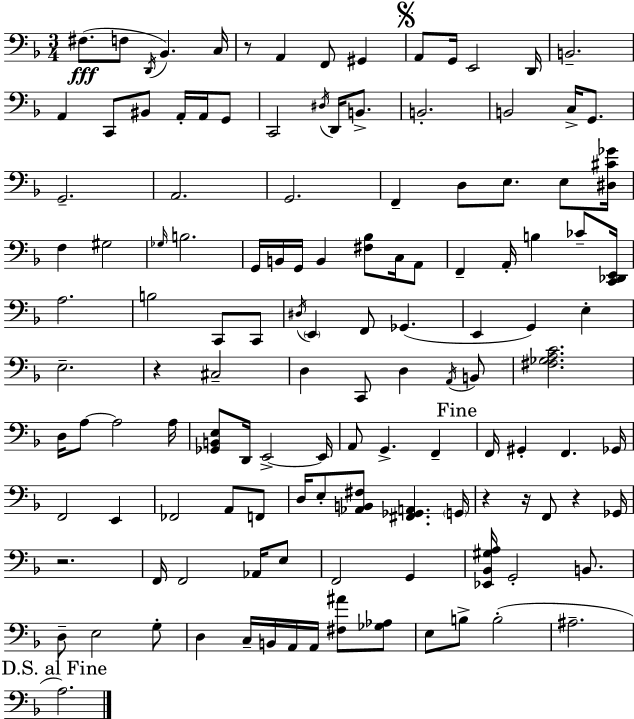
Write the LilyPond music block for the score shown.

{
  \clef bass
  \numericTimeSignature
  \time 3/4
  \key d \minor
  fis8.(\fff f8 \acciaccatura { d,16 } bes,4.) c16 | r8 a,4 f,8 gis,4 | \mark \markup { \musicglyph "scripts.segno" } a,8 g,16 e,2 d,16 | b,2.-- | \break a,4 c,8 bis,8 a,16-. a,16 g,8 | c,2 \acciaccatura { dis16 } d,16 b,8.-> | b,2.-. | b,2 c16-> g,8. | \break g,2.-- | a,2. | g,2. | f,4-- d8 e8. e8 <dis cis' ges'>16 | \break f4 gis2 | \grace { ges16 } b2. | g,16 b,16 g,16 b,4 <fis bes>8 c16 a,8 | f,4-- a,16-. b4 ces'8-- <c, des, e,>16 | \break a2. | b2 c,8 c,8 | \acciaccatura { dis16 } \parenthesize e,4 f,8 ges,4.( | e,4 g,4) e4-. | \break e2.-- | r4 cis2-- | d4 c,8 d4 \acciaccatura { a,16 } b,8 | <fis ges a c'>2. | \break d16 a8~ a2 a16 | <ges, b, e>8 d,16 e,2->~ e,16 | a,8 g,4.-> f,4-- | \once \override Score.RehearsalMark.break-visibility = #begin-of-line-invisible \once \override Score.RehearsalMark.self-alignment-X = #RIGHT \mark "Fine" f,16 gis,4-. f,4. ges,16 | \break f,2 e,4 | fes,2 a,8 f,8 | d16 e8-. <aes, b, fis>8 <fis, ges, a,>4. \parenthesize g,16 | r4 r16 f,8 r4 ges,16 | \break r2. | f,16 f,2 aes,16 e8 | f,2 g,4 | <ees, bes, gis a>16 g,2-. b,8. | \break d8-- e2 g8-. | d4 c16-- b,16 a,16 a,16 <fis ais'>8 <ges aes>8 | e8 b8-> b2-.( | ais2.-- | \break a2.) | \once \override Score.RehearsalMark.break-visibility = #begin-of-line-invisible \once \override Score.RehearsalMark.self-alignment-X = #RIGHT \mark "D.S. al Fine" \bar "|."
}